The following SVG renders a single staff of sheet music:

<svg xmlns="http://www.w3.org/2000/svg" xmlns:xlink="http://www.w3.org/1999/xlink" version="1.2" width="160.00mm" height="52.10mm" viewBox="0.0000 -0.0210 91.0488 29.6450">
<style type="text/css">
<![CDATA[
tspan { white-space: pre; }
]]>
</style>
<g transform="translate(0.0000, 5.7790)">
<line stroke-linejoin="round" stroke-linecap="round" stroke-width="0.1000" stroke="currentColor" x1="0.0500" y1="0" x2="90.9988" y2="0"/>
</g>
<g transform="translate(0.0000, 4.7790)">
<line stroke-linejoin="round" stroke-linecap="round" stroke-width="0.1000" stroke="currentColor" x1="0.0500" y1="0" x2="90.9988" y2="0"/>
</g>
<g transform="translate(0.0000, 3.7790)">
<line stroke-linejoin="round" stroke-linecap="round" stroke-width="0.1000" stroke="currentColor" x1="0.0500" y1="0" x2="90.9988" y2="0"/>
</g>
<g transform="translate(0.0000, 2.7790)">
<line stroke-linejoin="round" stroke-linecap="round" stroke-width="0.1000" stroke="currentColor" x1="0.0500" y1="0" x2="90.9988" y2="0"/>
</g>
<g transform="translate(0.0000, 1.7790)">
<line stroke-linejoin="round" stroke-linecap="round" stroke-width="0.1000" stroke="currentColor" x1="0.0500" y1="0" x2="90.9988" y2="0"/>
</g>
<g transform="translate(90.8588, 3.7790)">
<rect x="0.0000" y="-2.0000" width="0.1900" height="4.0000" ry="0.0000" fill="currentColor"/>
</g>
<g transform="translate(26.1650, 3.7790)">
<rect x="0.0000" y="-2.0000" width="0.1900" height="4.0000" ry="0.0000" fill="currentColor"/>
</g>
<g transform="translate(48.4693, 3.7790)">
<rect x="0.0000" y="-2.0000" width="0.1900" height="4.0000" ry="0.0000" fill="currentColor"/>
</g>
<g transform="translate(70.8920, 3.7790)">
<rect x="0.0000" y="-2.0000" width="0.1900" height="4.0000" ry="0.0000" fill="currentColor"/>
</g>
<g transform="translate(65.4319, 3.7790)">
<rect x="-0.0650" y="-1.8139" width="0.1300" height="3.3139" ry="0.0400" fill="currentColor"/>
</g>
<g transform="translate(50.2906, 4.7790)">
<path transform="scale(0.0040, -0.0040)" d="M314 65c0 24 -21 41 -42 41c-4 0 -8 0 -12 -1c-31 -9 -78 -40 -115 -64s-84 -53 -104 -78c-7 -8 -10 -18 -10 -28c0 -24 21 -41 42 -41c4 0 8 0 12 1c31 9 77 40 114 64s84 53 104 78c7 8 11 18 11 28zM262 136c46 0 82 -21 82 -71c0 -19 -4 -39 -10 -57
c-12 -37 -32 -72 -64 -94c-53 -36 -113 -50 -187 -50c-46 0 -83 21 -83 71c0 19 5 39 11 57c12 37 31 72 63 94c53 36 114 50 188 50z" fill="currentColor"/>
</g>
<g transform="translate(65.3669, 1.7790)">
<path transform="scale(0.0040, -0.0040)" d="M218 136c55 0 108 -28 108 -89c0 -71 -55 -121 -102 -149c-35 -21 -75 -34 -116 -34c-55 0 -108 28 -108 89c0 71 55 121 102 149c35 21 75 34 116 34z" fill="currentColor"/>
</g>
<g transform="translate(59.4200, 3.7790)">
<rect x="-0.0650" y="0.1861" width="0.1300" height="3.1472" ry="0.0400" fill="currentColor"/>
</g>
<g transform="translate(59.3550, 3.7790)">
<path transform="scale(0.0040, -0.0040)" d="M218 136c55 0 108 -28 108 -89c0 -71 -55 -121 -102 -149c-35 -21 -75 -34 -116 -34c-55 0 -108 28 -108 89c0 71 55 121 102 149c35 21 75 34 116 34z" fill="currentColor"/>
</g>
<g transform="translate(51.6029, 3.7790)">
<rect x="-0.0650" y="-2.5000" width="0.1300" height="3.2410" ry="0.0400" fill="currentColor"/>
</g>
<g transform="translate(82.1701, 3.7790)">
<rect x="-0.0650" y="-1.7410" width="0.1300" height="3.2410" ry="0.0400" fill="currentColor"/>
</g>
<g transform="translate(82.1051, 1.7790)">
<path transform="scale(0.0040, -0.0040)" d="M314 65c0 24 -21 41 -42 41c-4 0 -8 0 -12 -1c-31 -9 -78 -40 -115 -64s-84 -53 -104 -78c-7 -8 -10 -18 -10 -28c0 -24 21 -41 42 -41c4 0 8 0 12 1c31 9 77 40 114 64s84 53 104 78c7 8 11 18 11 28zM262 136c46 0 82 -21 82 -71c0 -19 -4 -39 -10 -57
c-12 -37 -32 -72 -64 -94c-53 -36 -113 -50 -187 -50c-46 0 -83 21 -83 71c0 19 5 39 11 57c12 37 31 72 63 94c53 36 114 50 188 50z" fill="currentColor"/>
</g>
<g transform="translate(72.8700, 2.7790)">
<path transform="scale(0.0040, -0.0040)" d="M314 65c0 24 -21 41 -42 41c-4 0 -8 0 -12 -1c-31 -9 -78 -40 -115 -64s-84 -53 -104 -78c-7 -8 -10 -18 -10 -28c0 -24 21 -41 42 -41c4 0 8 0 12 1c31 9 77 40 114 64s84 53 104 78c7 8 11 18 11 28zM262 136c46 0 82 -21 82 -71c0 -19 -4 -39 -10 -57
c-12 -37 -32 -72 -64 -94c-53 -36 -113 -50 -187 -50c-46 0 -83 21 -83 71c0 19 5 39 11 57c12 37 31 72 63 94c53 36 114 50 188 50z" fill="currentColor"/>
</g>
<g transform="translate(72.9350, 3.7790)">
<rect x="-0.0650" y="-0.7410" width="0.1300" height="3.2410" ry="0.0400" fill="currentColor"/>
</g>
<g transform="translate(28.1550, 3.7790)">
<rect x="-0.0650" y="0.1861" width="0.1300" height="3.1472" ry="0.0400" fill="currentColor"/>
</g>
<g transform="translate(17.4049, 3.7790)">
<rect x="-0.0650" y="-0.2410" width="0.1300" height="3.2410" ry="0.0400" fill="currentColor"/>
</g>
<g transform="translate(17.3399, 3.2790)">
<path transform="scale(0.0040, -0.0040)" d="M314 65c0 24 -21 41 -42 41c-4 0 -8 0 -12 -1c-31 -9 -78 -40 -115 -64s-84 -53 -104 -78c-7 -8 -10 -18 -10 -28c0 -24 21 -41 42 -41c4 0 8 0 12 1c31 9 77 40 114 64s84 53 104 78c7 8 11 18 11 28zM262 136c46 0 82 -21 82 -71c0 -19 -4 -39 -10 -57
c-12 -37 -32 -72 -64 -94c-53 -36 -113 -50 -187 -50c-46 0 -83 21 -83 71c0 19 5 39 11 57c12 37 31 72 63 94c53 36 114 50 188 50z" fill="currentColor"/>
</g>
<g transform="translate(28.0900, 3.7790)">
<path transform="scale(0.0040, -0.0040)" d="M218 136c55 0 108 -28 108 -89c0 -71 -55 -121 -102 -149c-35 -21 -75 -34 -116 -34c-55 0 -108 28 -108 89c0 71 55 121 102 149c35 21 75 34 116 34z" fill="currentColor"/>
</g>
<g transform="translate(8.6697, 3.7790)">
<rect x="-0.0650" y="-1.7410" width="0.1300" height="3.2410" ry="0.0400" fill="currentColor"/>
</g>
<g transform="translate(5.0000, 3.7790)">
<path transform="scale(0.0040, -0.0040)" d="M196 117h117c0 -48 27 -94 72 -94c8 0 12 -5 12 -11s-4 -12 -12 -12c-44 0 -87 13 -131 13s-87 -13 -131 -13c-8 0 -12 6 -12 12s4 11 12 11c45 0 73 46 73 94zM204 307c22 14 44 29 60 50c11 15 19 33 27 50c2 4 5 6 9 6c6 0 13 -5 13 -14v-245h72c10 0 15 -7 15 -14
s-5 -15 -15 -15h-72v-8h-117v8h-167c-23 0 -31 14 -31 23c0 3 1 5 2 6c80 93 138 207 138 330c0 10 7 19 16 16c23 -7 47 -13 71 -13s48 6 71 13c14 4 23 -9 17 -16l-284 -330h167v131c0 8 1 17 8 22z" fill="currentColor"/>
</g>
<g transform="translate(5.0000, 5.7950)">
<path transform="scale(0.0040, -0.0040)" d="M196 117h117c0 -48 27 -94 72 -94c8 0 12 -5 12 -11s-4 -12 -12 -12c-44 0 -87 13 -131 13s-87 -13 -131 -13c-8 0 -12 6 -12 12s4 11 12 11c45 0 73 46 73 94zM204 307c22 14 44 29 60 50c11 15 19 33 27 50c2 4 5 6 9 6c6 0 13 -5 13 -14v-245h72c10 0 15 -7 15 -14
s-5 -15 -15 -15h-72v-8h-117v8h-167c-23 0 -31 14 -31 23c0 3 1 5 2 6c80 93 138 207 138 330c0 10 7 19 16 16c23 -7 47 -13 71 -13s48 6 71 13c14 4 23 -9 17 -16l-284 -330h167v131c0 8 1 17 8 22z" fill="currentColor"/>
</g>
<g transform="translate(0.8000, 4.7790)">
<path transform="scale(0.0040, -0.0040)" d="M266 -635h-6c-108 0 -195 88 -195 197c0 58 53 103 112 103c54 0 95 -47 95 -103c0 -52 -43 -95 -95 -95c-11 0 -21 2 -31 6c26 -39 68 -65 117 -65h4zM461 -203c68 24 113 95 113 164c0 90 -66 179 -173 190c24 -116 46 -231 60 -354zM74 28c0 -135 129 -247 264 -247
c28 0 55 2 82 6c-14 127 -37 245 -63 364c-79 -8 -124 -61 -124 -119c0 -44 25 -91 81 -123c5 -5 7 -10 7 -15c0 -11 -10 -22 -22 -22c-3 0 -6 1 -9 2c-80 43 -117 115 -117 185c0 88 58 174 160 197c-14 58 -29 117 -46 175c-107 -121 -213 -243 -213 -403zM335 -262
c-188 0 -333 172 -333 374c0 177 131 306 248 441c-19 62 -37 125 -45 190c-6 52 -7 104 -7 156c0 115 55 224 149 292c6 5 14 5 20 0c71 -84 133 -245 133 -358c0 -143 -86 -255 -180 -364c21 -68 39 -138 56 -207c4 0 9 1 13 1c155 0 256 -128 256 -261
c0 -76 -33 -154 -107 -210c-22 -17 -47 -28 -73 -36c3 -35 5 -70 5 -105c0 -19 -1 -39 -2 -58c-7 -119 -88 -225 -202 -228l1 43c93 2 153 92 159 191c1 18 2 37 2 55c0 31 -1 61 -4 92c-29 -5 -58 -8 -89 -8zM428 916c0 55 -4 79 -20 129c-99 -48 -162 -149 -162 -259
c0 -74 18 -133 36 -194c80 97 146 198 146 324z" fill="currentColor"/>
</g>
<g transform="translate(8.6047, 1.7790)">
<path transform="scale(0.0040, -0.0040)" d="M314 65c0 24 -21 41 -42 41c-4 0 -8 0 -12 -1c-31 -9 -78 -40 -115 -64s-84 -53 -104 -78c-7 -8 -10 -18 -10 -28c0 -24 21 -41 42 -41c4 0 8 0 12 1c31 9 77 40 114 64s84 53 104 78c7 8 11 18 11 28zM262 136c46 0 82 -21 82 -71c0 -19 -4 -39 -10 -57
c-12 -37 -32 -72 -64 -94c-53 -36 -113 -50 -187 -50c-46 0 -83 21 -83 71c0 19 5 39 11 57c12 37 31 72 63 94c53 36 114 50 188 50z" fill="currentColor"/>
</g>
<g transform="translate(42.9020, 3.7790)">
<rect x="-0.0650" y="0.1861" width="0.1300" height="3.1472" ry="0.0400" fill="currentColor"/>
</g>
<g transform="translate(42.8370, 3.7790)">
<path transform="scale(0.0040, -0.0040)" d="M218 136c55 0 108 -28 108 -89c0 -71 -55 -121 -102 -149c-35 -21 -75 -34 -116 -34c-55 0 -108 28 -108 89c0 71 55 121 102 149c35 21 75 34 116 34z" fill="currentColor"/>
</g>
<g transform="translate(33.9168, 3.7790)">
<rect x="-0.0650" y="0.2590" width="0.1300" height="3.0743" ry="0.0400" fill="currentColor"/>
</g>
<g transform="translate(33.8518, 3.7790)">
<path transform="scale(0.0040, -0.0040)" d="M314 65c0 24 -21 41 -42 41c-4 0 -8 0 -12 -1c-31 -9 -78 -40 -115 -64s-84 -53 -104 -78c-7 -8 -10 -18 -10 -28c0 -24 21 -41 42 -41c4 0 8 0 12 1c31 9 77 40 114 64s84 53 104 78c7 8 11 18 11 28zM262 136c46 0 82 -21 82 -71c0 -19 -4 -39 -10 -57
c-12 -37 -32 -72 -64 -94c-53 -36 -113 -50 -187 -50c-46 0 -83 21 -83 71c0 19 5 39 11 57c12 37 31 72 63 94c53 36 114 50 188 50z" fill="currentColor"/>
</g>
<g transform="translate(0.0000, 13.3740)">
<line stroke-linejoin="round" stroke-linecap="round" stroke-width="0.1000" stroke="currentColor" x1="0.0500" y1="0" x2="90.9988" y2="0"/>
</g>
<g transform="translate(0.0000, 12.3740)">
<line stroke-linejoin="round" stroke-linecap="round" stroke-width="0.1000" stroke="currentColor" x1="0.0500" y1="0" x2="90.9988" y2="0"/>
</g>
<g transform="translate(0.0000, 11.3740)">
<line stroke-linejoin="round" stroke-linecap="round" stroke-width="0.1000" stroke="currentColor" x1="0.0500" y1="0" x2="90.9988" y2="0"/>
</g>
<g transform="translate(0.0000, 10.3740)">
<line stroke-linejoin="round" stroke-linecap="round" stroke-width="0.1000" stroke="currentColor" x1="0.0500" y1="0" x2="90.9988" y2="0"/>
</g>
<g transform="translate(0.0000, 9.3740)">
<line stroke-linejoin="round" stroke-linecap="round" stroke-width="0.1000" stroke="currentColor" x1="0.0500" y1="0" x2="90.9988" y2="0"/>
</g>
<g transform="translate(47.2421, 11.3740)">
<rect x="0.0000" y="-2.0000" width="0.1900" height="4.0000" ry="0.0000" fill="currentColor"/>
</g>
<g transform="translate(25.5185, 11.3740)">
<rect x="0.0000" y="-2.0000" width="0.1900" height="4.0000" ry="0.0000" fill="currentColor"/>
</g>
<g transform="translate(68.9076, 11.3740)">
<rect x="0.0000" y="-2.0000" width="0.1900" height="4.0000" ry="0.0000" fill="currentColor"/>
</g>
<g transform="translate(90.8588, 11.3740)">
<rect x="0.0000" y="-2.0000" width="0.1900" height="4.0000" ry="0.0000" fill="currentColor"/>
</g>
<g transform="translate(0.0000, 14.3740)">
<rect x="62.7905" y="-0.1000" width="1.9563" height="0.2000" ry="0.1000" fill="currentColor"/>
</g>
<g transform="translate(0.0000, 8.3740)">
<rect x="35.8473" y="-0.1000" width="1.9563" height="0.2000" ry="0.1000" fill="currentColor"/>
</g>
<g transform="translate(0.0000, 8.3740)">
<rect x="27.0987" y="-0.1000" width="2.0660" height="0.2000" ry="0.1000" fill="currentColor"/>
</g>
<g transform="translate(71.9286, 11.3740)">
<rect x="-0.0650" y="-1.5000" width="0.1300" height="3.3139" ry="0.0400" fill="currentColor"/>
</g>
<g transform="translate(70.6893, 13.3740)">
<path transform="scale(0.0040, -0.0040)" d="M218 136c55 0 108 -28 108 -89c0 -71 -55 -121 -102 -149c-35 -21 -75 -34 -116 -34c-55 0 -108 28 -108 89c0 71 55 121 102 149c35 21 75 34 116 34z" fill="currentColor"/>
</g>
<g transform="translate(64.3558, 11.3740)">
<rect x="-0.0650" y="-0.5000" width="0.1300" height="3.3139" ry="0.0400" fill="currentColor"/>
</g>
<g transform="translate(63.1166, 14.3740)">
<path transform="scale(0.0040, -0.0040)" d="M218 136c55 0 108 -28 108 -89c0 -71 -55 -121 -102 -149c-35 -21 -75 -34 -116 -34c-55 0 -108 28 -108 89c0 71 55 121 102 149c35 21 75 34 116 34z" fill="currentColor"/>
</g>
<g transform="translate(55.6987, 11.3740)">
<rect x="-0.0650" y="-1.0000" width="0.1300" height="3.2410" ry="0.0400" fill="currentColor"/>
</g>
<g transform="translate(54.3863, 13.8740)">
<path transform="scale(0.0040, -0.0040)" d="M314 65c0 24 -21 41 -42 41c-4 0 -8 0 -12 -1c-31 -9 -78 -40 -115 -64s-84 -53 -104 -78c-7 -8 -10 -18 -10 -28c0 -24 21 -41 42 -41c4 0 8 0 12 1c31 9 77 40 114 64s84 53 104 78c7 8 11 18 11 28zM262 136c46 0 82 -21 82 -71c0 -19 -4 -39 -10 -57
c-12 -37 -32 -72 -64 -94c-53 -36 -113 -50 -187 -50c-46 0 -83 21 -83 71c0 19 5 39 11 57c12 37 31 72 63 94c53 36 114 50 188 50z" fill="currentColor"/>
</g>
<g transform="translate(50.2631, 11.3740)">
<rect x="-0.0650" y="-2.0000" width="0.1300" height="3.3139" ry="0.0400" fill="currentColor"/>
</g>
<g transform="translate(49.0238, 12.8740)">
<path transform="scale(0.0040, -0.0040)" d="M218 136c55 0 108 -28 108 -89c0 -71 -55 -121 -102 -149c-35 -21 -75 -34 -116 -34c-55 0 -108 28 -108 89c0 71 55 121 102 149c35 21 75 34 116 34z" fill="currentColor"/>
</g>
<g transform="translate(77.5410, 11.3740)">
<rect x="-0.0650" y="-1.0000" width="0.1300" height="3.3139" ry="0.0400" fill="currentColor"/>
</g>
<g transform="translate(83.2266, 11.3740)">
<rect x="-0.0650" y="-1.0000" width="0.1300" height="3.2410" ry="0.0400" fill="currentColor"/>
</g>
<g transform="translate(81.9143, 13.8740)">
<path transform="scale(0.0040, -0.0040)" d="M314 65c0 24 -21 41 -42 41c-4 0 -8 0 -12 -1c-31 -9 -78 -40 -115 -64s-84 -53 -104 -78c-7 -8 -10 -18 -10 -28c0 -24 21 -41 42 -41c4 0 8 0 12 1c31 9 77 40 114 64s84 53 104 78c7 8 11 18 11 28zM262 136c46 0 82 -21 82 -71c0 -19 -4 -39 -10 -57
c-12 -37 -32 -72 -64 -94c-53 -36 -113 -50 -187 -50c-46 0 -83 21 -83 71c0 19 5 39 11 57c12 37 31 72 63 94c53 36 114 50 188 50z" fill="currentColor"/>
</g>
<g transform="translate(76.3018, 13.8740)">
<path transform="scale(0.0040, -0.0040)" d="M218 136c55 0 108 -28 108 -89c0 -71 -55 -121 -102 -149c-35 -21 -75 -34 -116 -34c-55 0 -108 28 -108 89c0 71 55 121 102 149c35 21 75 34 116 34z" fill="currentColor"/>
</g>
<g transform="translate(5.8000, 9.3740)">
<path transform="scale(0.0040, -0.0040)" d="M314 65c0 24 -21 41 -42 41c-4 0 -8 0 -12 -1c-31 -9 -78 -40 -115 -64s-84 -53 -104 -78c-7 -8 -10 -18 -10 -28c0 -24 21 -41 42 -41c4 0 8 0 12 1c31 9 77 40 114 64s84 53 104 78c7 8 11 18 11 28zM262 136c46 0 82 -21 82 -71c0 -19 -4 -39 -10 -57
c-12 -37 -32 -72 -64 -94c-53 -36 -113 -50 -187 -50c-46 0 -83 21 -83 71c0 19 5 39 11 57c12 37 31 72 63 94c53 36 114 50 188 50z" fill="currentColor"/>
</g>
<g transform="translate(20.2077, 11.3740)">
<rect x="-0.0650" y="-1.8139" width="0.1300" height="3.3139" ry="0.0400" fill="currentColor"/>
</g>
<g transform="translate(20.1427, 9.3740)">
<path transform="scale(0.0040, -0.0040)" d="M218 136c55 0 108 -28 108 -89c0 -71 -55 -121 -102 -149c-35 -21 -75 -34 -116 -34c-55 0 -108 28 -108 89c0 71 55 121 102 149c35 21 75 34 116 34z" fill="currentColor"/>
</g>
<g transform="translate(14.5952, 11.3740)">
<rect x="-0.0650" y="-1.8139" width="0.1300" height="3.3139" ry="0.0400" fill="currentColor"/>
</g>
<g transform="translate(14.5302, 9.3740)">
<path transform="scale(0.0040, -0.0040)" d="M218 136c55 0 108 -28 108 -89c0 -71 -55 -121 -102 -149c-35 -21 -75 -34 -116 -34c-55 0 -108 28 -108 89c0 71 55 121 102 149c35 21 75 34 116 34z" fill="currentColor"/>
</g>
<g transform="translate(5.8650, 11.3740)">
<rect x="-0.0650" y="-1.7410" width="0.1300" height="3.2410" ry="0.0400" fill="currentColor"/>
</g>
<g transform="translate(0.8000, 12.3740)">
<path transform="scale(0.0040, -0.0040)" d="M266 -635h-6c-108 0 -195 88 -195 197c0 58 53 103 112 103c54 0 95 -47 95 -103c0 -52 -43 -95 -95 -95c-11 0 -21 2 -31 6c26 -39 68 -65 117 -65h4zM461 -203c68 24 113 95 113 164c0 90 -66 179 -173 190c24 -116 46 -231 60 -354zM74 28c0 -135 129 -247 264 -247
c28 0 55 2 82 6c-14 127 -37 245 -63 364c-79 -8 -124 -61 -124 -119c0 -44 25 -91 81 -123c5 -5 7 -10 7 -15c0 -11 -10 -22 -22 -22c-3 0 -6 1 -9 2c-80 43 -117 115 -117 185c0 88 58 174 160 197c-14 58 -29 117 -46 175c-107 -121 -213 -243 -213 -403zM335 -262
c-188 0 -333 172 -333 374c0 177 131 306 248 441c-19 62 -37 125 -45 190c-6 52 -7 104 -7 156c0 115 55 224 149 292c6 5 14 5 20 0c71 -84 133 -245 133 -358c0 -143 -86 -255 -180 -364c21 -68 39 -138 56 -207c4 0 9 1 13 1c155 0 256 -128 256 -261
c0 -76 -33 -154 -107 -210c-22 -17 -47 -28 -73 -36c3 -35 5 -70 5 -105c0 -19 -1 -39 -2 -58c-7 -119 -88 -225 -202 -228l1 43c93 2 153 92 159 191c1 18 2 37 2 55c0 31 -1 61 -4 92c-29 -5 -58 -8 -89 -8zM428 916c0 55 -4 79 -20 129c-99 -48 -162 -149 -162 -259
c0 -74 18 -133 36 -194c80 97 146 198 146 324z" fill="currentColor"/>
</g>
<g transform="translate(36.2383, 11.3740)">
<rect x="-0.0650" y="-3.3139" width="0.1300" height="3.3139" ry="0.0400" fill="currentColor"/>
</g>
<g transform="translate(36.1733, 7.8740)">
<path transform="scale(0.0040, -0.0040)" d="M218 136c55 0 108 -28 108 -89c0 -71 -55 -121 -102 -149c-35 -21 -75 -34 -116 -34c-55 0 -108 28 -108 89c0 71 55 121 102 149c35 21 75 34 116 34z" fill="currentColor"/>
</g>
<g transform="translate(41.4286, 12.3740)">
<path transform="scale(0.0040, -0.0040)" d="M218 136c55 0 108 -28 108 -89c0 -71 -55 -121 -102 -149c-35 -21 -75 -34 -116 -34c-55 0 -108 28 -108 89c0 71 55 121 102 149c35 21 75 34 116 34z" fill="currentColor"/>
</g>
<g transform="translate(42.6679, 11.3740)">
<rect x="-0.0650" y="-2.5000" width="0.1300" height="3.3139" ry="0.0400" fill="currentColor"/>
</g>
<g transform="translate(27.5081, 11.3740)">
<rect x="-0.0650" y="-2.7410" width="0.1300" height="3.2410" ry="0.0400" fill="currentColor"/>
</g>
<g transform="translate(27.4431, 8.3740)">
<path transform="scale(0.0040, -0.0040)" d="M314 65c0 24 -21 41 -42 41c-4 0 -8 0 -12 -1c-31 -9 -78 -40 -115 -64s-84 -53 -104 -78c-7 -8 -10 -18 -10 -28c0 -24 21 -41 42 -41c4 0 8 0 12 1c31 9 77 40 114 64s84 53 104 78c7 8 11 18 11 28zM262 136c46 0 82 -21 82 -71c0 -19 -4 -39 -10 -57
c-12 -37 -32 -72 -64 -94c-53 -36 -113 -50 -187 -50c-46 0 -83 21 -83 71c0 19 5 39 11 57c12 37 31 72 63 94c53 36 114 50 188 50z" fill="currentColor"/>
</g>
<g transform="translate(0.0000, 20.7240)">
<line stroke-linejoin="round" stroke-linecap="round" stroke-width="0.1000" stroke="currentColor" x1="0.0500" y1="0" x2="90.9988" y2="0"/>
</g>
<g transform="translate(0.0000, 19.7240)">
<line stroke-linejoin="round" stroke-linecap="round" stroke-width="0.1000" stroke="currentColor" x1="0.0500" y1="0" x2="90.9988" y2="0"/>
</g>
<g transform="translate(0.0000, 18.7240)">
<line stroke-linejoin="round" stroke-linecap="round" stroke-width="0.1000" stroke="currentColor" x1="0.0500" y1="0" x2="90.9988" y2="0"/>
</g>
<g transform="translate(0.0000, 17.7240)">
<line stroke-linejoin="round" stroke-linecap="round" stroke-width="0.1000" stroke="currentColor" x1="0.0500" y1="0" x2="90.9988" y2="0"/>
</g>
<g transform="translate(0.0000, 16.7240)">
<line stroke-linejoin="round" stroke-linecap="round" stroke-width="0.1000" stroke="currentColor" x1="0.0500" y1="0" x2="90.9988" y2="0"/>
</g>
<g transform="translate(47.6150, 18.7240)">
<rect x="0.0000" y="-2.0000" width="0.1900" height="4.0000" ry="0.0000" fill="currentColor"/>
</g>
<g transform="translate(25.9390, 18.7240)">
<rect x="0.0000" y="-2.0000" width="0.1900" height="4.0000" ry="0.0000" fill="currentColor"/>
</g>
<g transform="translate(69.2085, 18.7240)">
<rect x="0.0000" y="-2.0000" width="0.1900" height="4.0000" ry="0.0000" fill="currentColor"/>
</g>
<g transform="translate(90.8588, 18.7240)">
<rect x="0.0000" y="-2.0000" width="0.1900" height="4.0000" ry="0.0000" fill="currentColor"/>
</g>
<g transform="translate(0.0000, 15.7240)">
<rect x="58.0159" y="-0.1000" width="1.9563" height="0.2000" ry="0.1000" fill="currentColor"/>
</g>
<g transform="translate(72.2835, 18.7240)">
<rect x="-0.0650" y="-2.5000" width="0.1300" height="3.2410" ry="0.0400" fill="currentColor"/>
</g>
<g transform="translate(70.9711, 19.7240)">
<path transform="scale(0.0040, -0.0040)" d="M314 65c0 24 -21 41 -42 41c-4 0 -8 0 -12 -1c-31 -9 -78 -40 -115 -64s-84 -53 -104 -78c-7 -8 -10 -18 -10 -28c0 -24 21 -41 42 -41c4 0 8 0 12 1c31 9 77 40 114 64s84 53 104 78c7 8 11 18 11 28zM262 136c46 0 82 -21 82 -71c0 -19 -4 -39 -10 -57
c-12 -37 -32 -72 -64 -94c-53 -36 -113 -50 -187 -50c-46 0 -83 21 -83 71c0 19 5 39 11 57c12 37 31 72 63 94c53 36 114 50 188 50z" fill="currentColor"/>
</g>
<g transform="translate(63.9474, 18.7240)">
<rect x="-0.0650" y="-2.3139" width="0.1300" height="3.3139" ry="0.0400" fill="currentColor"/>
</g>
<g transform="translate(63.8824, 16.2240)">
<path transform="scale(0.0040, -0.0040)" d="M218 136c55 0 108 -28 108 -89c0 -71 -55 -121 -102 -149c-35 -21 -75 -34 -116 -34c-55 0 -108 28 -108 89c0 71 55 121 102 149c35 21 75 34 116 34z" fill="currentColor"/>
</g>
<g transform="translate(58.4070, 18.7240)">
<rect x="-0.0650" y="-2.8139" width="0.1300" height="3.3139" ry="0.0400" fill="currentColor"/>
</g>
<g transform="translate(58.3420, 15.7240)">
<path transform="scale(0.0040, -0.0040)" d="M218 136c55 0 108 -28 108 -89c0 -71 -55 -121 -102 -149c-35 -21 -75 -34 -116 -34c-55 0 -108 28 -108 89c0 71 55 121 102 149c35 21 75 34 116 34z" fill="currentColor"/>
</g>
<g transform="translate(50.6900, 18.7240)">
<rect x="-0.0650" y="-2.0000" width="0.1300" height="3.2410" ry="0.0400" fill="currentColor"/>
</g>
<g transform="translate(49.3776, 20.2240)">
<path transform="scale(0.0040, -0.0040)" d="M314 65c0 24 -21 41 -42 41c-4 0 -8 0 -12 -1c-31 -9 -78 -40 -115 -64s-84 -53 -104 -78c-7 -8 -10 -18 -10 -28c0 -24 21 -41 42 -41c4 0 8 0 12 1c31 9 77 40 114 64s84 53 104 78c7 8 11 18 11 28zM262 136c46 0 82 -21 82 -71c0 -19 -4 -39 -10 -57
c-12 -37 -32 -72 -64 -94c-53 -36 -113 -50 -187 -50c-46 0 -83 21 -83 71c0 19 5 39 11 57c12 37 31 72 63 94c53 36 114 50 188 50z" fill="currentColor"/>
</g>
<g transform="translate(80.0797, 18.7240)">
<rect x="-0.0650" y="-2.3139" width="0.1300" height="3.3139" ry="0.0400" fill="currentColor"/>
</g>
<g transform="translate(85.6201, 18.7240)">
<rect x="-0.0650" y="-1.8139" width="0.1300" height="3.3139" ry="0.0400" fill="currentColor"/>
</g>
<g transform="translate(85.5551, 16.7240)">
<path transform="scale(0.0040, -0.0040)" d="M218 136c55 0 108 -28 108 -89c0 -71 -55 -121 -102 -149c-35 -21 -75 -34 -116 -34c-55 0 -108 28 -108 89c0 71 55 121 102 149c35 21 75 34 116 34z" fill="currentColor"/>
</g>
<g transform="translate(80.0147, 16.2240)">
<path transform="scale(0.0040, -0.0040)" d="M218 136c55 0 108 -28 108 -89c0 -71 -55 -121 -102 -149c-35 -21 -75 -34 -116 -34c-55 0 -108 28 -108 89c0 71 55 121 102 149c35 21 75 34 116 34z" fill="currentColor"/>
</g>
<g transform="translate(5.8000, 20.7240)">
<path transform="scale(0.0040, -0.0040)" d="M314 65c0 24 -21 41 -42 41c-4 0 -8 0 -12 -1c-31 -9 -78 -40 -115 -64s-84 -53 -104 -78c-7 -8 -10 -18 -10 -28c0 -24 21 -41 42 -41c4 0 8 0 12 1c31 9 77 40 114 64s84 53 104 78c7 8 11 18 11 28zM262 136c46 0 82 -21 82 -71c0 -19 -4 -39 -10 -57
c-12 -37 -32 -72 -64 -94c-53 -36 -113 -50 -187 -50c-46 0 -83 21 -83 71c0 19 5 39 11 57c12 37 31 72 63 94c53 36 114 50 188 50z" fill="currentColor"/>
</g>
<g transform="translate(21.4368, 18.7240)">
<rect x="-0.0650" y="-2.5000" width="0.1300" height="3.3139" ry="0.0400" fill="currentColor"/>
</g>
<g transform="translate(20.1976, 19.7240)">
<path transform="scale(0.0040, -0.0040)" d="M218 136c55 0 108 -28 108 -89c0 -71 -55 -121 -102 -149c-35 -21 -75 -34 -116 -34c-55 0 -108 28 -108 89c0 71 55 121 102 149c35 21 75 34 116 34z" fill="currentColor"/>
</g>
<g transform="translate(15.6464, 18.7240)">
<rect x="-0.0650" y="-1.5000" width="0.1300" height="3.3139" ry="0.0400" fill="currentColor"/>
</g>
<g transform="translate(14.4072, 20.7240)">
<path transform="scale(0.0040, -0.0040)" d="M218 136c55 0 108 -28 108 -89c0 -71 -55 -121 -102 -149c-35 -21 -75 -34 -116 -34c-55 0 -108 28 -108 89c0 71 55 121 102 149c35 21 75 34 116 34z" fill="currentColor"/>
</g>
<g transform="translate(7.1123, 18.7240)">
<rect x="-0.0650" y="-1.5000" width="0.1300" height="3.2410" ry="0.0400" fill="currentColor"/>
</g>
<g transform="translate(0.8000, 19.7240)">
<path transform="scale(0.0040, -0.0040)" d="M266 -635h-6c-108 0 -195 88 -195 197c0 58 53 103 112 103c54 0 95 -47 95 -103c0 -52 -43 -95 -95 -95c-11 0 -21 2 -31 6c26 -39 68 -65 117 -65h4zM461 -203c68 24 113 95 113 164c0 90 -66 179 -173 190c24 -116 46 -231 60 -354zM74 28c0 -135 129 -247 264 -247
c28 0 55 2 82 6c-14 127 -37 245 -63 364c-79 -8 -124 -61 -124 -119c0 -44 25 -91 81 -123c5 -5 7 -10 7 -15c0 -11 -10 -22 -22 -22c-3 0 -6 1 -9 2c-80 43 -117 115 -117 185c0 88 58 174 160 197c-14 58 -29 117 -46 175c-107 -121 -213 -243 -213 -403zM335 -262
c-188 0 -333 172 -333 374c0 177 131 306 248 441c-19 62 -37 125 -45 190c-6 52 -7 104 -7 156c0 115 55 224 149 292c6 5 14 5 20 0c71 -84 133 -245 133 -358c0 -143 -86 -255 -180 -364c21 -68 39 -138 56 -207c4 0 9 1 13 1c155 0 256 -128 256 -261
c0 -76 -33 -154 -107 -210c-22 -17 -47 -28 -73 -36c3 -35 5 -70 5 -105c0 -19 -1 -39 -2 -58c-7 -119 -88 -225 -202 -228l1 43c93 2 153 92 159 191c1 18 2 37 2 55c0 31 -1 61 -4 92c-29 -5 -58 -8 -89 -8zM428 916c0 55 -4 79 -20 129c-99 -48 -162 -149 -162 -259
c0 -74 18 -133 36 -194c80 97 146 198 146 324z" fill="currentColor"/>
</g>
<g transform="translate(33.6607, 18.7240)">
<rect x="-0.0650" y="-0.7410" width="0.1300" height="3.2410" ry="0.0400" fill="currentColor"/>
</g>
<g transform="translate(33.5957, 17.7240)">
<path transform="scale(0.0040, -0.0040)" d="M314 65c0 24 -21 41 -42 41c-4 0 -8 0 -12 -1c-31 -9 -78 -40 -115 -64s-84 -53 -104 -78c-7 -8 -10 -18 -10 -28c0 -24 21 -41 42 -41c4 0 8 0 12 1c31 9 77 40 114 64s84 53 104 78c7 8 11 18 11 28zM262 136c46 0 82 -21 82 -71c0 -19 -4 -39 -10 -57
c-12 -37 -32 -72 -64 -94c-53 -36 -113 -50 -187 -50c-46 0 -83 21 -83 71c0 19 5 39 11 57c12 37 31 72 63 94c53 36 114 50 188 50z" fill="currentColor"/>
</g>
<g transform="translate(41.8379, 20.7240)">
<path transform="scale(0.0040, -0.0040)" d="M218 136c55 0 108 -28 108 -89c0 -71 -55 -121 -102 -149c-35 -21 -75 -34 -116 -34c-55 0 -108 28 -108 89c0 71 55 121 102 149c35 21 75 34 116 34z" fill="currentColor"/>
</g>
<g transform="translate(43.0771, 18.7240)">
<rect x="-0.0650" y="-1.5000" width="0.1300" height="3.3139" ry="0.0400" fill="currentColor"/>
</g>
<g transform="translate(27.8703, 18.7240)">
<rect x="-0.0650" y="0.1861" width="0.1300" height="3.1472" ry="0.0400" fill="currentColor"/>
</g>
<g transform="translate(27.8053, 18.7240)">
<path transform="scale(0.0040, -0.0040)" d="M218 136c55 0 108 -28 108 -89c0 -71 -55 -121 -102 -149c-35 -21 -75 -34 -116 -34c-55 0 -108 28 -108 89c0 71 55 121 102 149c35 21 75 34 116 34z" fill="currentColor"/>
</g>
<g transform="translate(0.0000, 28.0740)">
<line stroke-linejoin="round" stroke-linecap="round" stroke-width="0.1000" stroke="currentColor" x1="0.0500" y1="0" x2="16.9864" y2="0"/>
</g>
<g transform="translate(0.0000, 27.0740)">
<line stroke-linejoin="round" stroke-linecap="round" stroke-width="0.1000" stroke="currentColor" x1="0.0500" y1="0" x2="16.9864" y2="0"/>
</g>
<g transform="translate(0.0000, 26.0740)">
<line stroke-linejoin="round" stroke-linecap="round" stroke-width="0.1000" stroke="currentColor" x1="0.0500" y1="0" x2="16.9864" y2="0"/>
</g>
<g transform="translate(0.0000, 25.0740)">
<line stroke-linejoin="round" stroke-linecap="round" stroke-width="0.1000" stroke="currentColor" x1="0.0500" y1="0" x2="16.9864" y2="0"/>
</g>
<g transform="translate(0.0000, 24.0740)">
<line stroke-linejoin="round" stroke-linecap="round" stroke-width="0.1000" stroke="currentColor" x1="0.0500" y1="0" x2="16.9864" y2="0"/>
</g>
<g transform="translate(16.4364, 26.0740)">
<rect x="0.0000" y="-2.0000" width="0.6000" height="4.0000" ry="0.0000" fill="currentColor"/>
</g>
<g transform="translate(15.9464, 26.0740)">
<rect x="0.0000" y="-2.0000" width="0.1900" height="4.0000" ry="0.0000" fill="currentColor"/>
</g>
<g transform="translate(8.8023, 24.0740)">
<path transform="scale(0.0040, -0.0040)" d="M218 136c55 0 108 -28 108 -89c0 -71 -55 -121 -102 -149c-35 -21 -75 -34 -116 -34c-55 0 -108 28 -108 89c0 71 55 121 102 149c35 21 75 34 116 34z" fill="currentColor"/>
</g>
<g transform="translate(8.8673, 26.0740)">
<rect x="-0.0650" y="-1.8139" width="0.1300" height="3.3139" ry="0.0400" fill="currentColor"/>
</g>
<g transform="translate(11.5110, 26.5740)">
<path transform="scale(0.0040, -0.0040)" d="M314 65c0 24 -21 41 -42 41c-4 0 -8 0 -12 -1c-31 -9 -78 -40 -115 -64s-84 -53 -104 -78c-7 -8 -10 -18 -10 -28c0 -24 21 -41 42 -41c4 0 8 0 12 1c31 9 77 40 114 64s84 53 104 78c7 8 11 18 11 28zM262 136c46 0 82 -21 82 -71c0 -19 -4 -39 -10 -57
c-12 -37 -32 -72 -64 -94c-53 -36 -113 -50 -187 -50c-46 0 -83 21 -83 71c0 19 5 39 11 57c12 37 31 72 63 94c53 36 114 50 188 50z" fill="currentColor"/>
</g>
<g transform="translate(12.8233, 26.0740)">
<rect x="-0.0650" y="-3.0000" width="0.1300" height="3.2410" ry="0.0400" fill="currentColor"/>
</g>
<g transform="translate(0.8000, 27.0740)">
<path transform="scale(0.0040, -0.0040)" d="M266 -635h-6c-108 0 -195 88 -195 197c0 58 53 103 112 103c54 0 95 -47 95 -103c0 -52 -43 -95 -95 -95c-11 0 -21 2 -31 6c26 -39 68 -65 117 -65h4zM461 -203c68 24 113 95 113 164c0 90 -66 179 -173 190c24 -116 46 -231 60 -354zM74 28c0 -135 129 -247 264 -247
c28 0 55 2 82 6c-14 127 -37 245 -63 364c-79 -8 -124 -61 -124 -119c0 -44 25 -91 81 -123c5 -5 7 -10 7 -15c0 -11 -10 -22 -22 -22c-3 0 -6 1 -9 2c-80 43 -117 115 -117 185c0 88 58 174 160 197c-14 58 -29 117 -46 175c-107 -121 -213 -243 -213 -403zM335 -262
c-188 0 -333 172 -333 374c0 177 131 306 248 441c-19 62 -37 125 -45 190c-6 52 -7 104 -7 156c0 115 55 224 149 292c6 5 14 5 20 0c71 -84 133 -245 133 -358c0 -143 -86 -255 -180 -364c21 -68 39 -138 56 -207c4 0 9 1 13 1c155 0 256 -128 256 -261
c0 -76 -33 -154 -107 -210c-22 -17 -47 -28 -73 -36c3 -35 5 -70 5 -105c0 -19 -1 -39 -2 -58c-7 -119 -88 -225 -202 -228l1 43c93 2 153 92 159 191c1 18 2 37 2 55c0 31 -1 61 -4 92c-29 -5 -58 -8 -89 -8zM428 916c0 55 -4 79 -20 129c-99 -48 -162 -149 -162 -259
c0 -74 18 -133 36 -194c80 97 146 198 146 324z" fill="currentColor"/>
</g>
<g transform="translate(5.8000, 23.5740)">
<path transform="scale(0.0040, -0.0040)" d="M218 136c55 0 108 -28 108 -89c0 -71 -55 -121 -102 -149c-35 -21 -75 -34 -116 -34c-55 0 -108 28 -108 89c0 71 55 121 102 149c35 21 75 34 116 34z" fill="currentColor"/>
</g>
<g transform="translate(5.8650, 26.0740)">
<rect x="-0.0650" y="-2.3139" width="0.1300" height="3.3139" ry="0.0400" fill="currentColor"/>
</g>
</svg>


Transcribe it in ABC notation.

X:1
T:
M:4/4
L:1/8
K:C
f4 c4 | B2 B4 B2 | G4 B2 f2 | d4 f4 |
f4 f2 f2 | a4 b2 G2 | F2 D4 C2 | E2 D2 D4 |
E4 E2 G2 | B2 d4 E2 | F4 a2 g2 | G4 g2 f2 |
g2 f2 A4 |]